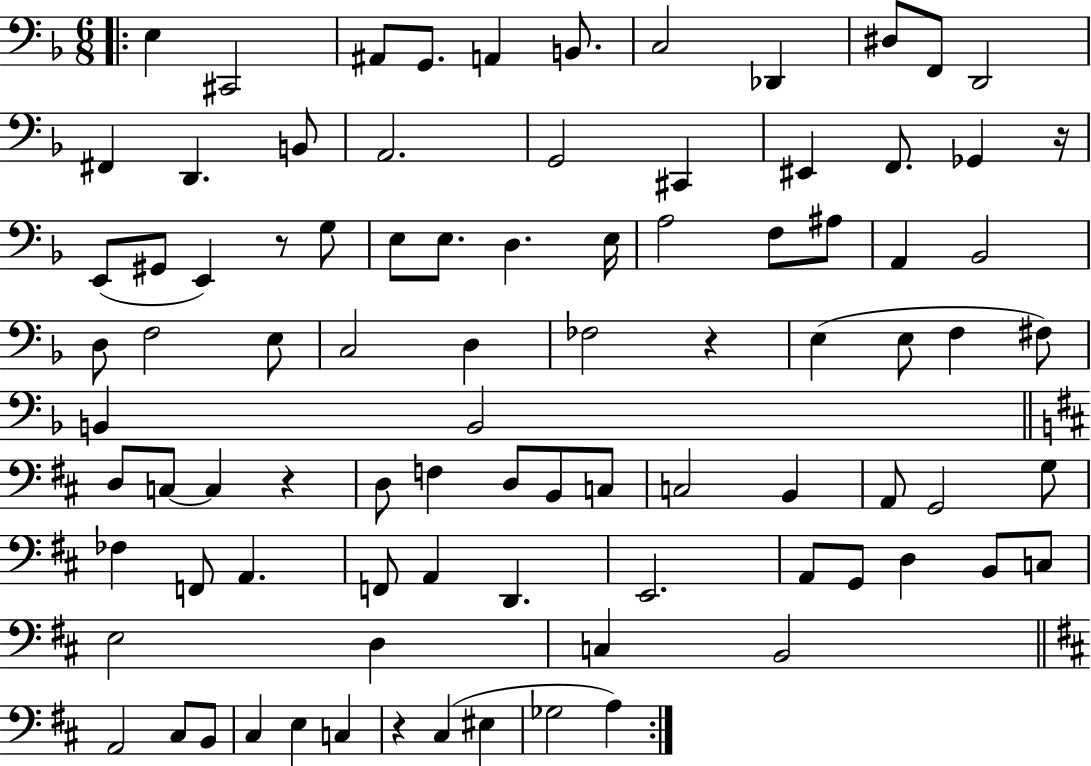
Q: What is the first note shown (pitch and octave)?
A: E3